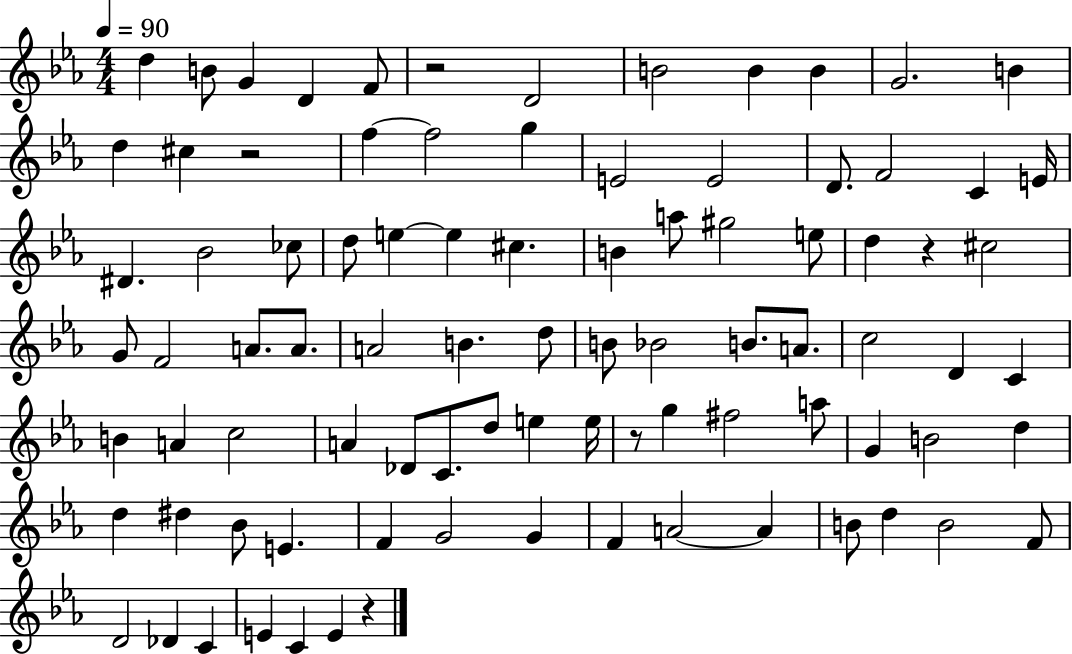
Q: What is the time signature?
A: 4/4